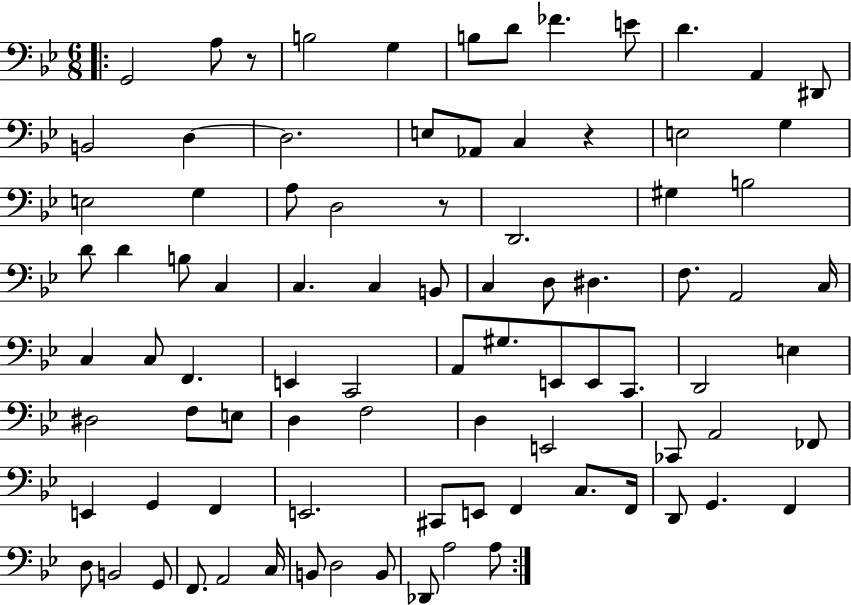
G2/h A3/e R/e B3/h G3/q B3/e D4/e Fb4/q. E4/e D4/q. A2/q D#2/e B2/h D3/q D3/h. E3/e Ab2/e C3/q R/q E3/h G3/q E3/h G3/q A3/e D3/h R/e D2/h. G#3/q B3/h D4/e D4/q B3/e C3/q C3/q. C3/q B2/e C3/q D3/e D#3/q. F3/e. A2/h C3/s C3/q C3/e F2/q. E2/q C2/h A2/e G#3/e. E2/e E2/e C2/e. D2/h E3/q D#3/h F3/e E3/e D3/q F3/h D3/q E2/h Cb2/e A2/h Fb2/e E2/q G2/q F2/q E2/h. C#2/e E2/e F2/q C3/e. F2/s D2/e G2/q. F2/q D3/e B2/h G2/e F2/e. A2/h C3/s B2/e D3/h B2/e Db2/e A3/h A3/e